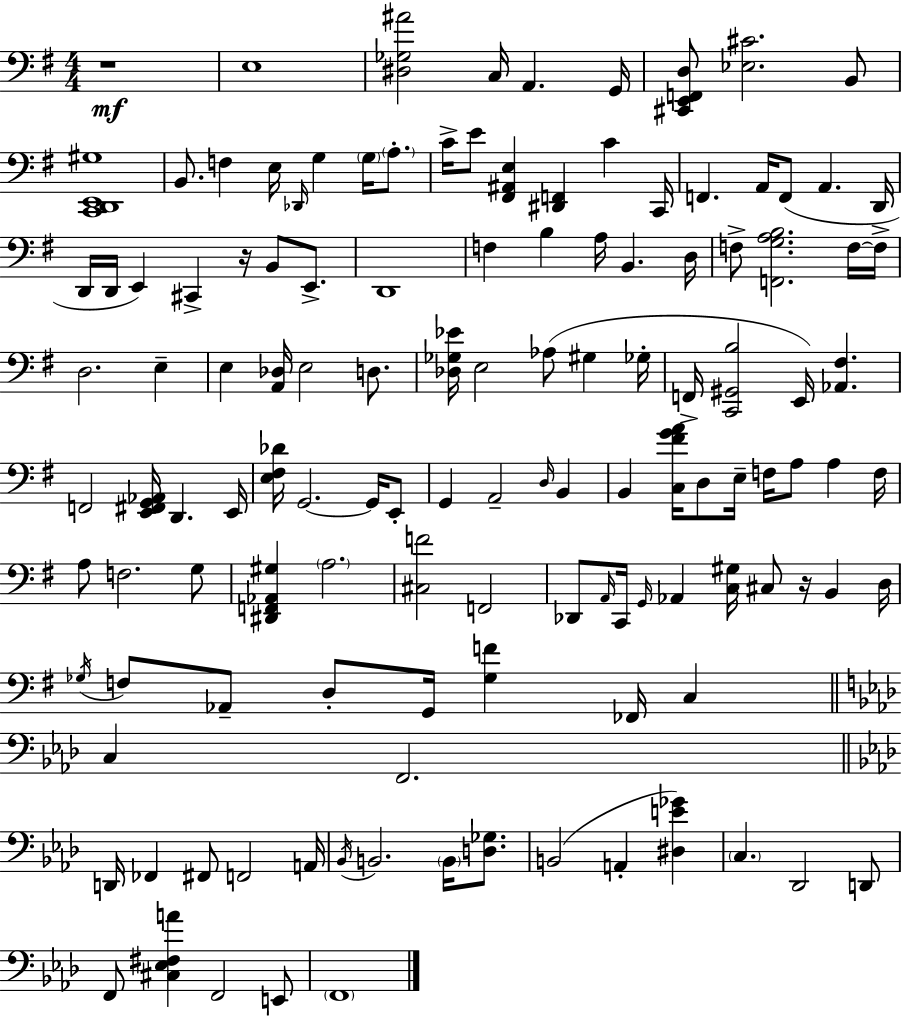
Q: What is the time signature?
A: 4/4